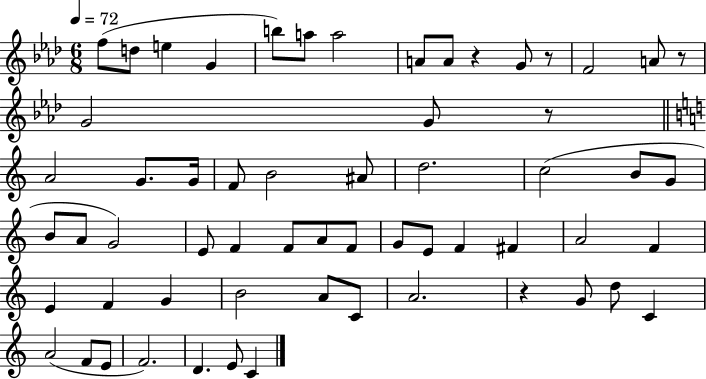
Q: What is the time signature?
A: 6/8